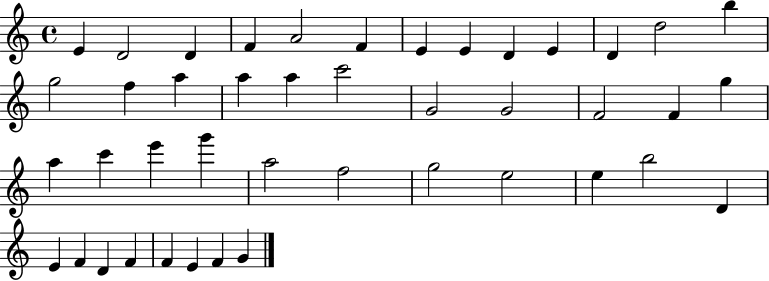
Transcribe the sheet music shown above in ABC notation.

X:1
T:
M:C
L:1/8
K:C
E2 D4 D2 | F2 A4 F2 | E2 E2 D2 E2 | D2 d4 b2 |
g4 f2 a2 | a2 a2 c'4 | G4 G4 | F4 F2 g2 |
a2 c'2 e'2 g'2 | a4 f4 | g4 e4 | e2 b4 D2 |
E2 F2 D2 F2 | F2 E2 F2 G2 |]